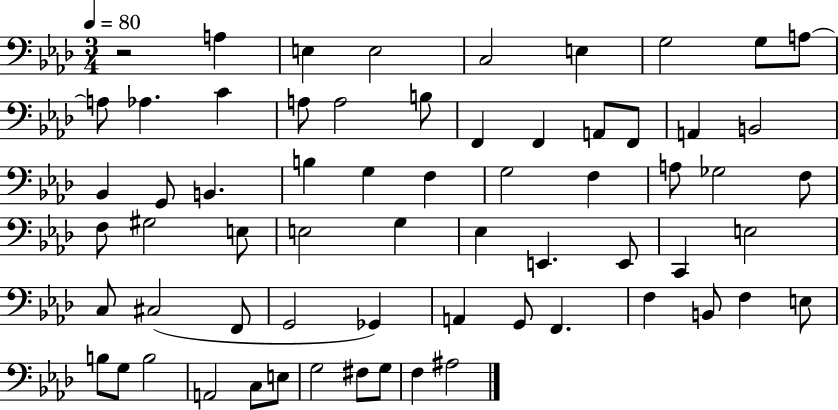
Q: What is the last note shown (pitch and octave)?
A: A#3